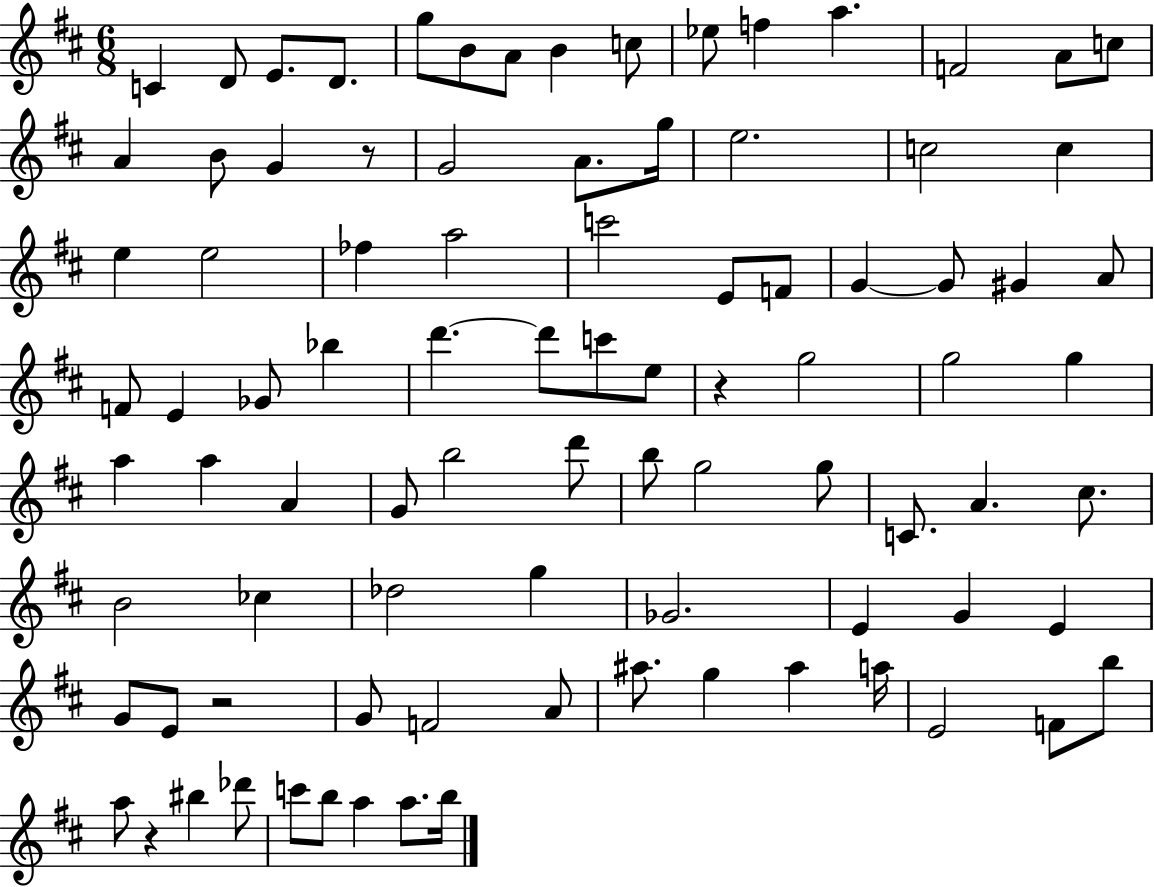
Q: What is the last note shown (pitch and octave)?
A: B5